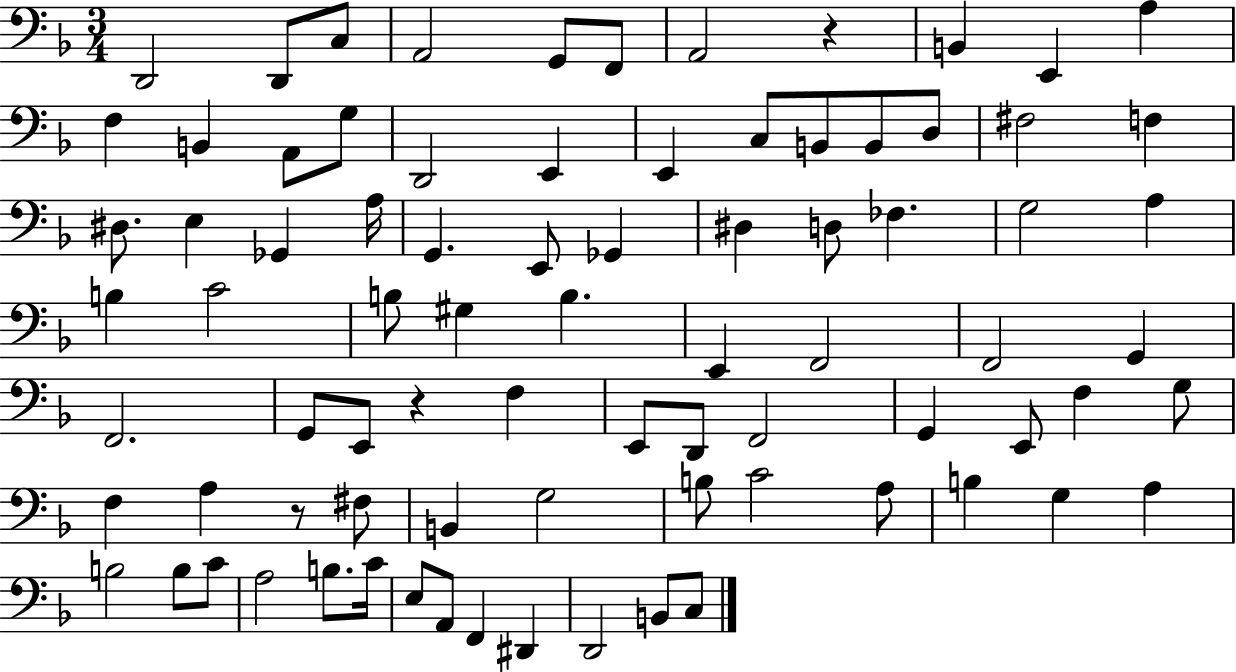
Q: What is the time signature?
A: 3/4